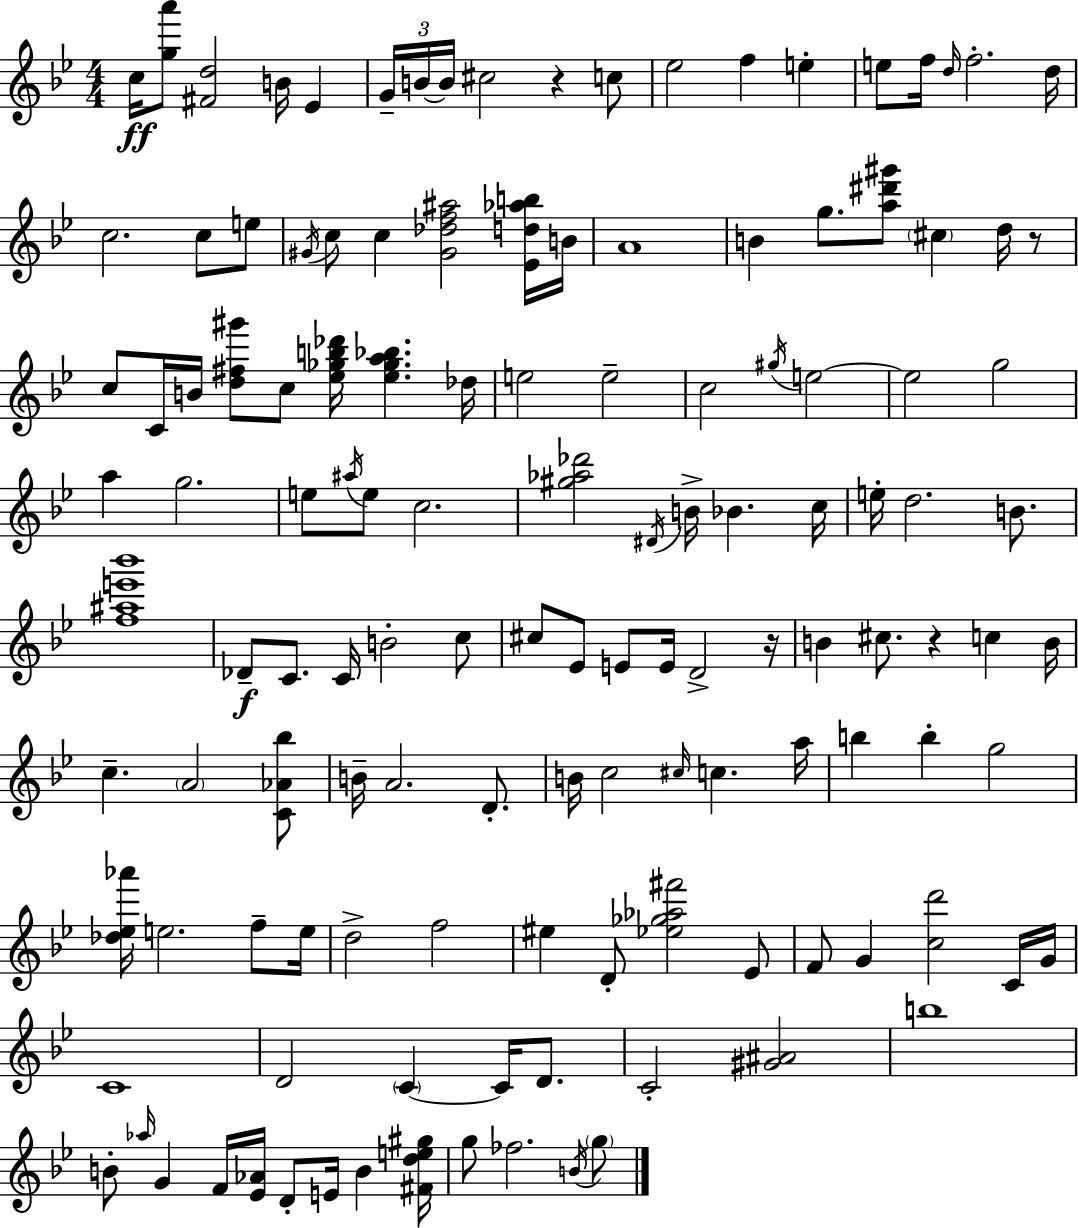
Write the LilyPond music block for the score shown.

{
  \clef treble
  \numericTimeSignature
  \time 4/4
  \key g \minor
  c''16\ff <g'' a'''>8 <fis' d''>2 b'16 ees'4 | \tuplet 3/2 { g'16-- b'16~ b'16 } cis''2 r4 c''8 | ees''2 f''4 e''4-. | e''8 f''16 \grace { d''16 } f''2.-. d''16 | \break c''2. c''8 e''8 | \acciaccatura { gis'16 } c''8 c''4 <gis' des'' f'' ais''>2 <ees' d'' aes'' b''>16 b'16 | a'1 | b'4 g''8. <a'' dis''' gis'''>8 \parenthesize cis''4 d''16 r8 | \break c''8 c'16 b'16 <d'' fis'' gis'''>8 c''8 <ees'' ges'' b'' des'''>16 <ees'' ges'' a'' bes''>4. des''16 | e''2 e''2-- | c''2 \acciaccatura { gis''16 } e''2~ | e''2 g''2 | \break a''4 g''2. | e''8 \acciaccatura { ais''16 } e''8 c''2. | <gis'' aes'' des'''>2 \acciaccatura { dis'16 } b'16-> bes'4. c''16 | e''16-. d''2. b'8. | \break <f'' ais'' e''' bes'''>1 | des'8--\f c'8. c'16 b'2-. c''8 | cis''8 ees'8 e'8 e'16 d'2-> r16 | b'4 cis''8. r4 c''4 b'16 | \break c''4.-- \parenthesize a'2 <c' aes' bes''>8 | b'16-- a'2. d'8.-. | b'16 c''2 \grace { cis''16 } c''4. a''16 | b''4 b''4-. g''2 | \break <des'' ees'' aes'''>16 e''2. f''8-- e''16 | d''2-> f''2 | eis''4 d'8-. <ees'' ges'' aes'' fis'''>2 ees'8 | f'8 g'4 <c'' d'''>2 c'16 g'16 | \break c'1 | d'2 \parenthesize c'4~ c'16 d'8. | c'2-. <gis' ais'>2 | b''1 | \break b'8-. \grace { aes''16 } g'4 f'16 <ees' aes'>16 d'8-. e'16 b'4 <fis' d'' e'' gis''>16 | g''8 fes''2. \acciaccatura { b'16 } \parenthesize g''8 | \bar "|."
}